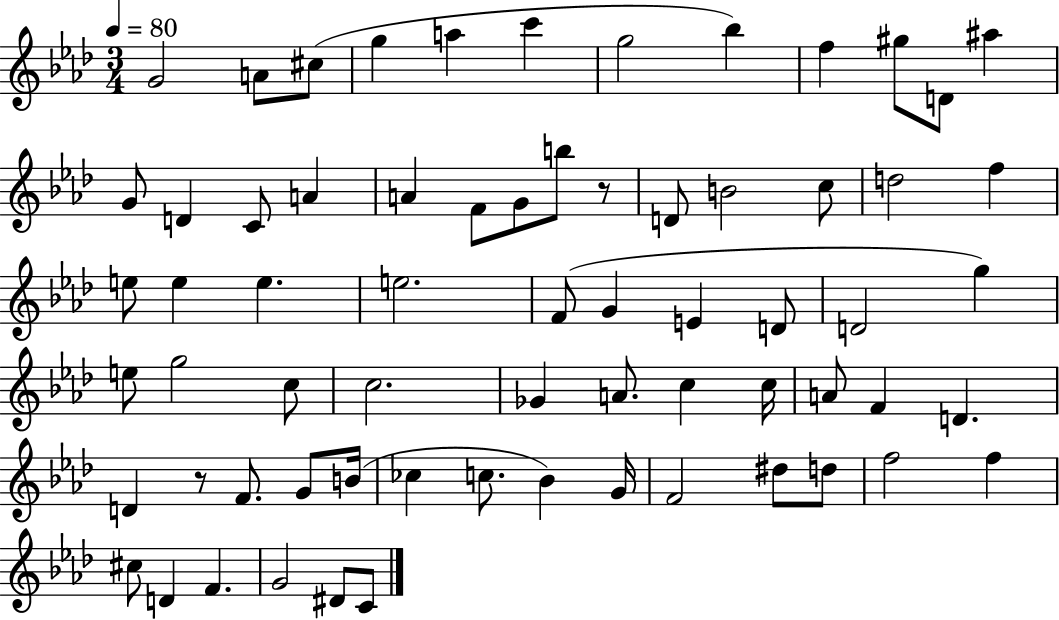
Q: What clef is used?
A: treble